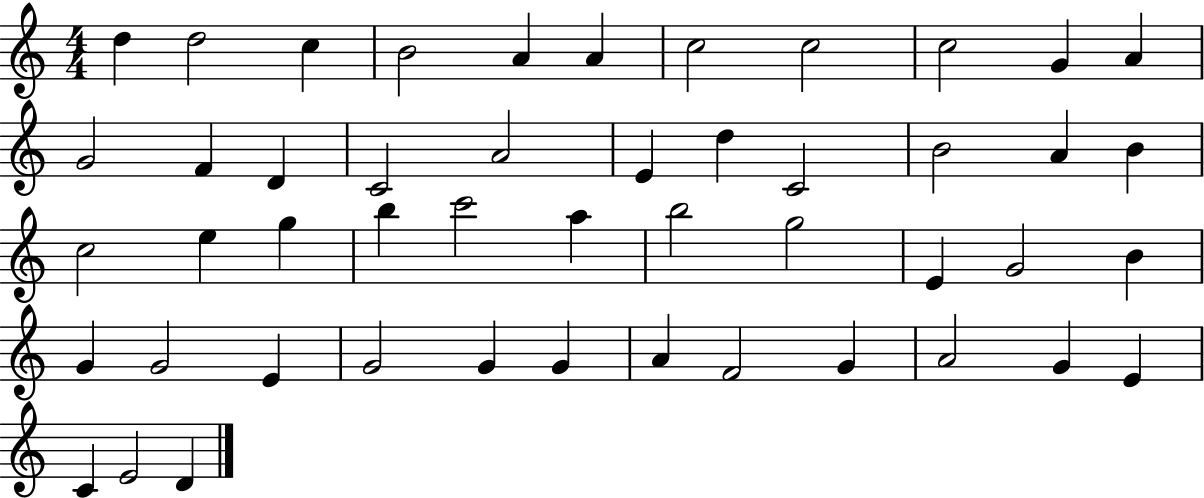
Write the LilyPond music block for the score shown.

{
  \clef treble
  \numericTimeSignature
  \time 4/4
  \key c \major
  d''4 d''2 c''4 | b'2 a'4 a'4 | c''2 c''2 | c''2 g'4 a'4 | \break g'2 f'4 d'4 | c'2 a'2 | e'4 d''4 c'2 | b'2 a'4 b'4 | \break c''2 e''4 g''4 | b''4 c'''2 a''4 | b''2 g''2 | e'4 g'2 b'4 | \break g'4 g'2 e'4 | g'2 g'4 g'4 | a'4 f'2 g'4 | a'2 g'4 e'4 | \break c'4 e'2 d'4 | \bar "|."
}